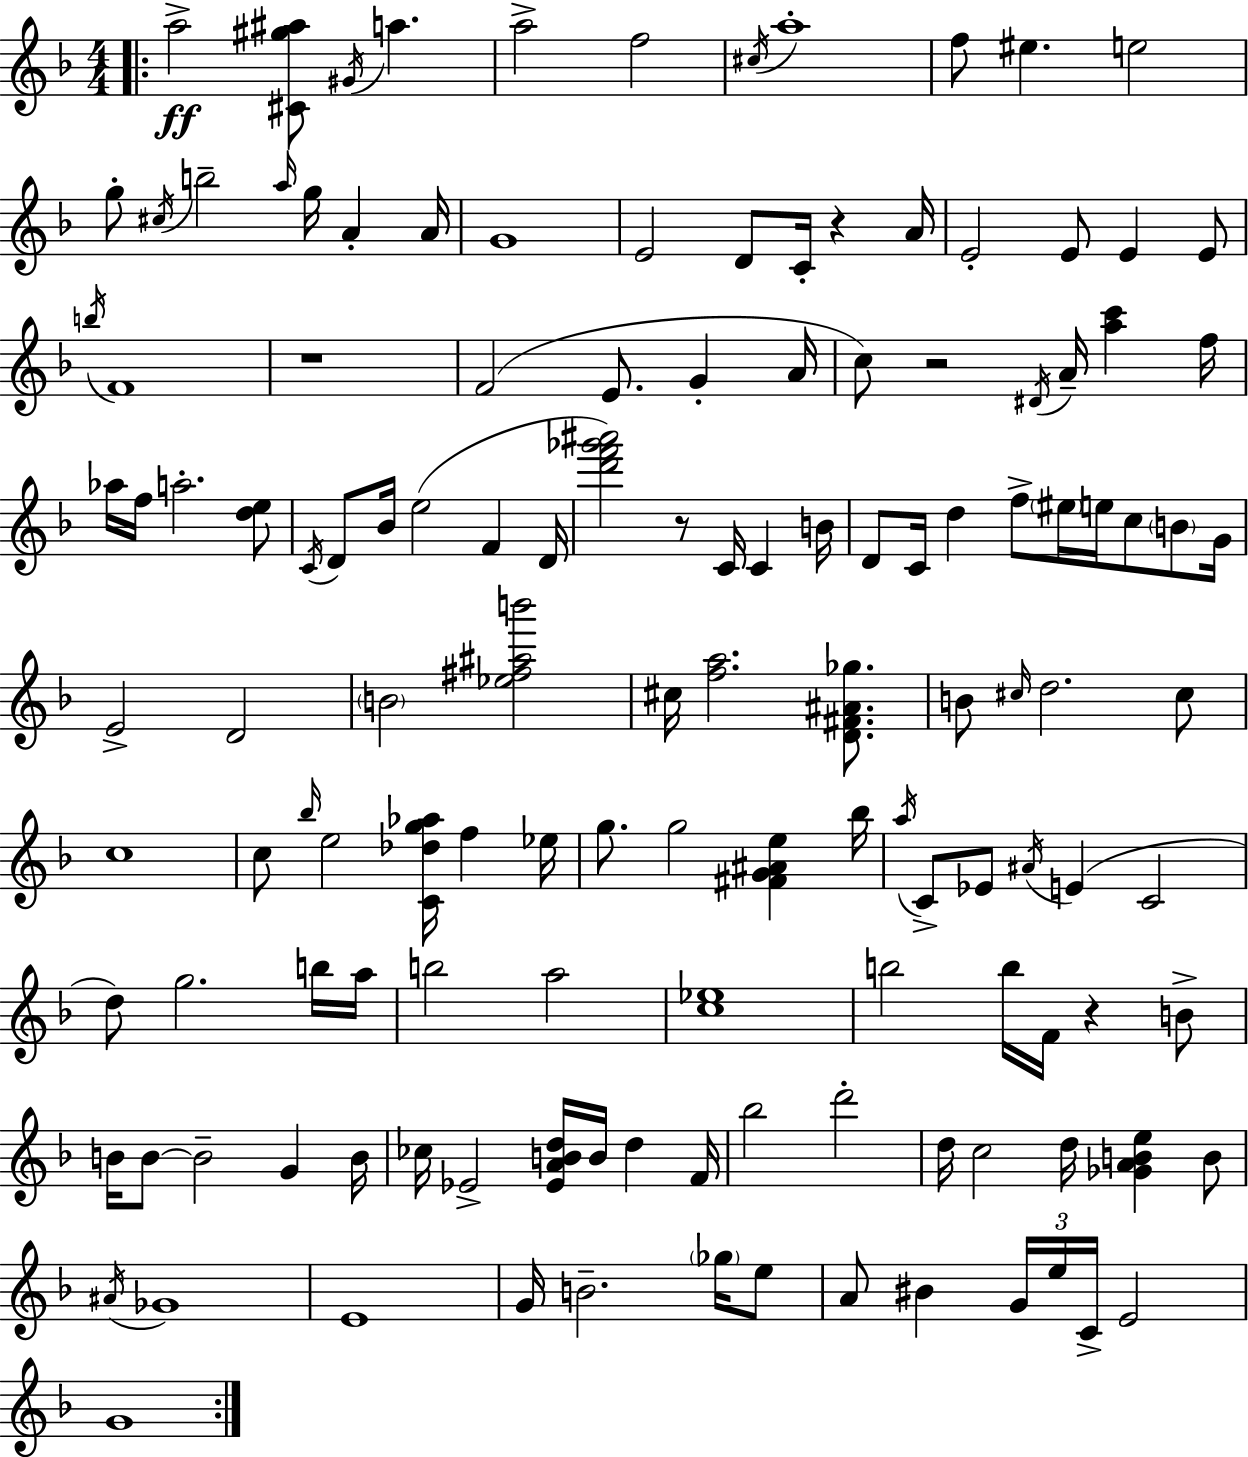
{
  \clef treble
  \numericTimeSignature
  \time 4/4
  \key f \major
  \repeat volta 2 { \bar ".|:" a''2->\ff <cis' gis'' ais''>8 \acciaccatura { gis'16 } a''4. | a''2-> f''2 | \acciaccatura { cis''16 } a''1-. | f''8 eis''4. e''2 | \break g''8-. \acciaccatura { cis''16 } b''2-- \grace { a''16 } g''16 a'4-. a'16 | g'1 | e'2 d'8 c'16-. r4 a'16 | e'2-. e'8 e'4 e'8 | \break \acciaccatura { b''16 } f'1 | r1 | f'2( e'8. g'4-. a'16 | c''8) r2 \acciaccatura { dis'16 } a'16-- <a'' c'''>4 f''16 | \break aes''16 f''16 a''2.-. <d'' e''>8 | \acciaccatura { c'16 } d'8 bes'16 e''2( f'4 d'16 | <d''' f''' ges''' ais'''>2) r8 c'16 c'4 b'16 | d'8 c'16 d''4 f''8-> \parenthesize eis''16 e''16 c''8 \parenthesize b'8 g'16 | \break e'2-> d'2 | \parenthesize b'2 <ees'' fis'' ais'' b'''>2 | cis''16 <f'' a''>2. <d' fis' ais' ges''>8. | b'8 \grace { cis''16 } d''2. cis''8 | \break c''1 | c''8 \grace { bes''16 } e''2 <c' des'' g'' aes''>16 f''4 ees''16 | g''8. g''2 <fis' g' ais' e''>4 bes''16 | \acciaccatura { a''16 } c'8-> ees'8 \acciaccatura { ais'16 }( e'4 c'2 | \break d''8) g''2. b''16 a''16 | b''2 a''2 | <c'' ees''>1 | b''2 b''16 f'16 r4 b'8-> | \break b'16 b'8~ b'2-- g'4 b'16 | ces''16 ees'2-> <ees' a' b' d''>16 b'16 d''4 f'16 | bes''2 d'''2-. | d''16 c''2 d''16 <ges' a' b' e''>4 b'8 | \break \acciaccatura { ais'16 } ges'1 | e'1 | g'16 b'2.-- \parenthesize ges''16 e''8 | a'8 bis'4 \tuplet 3/2 { g'16 e''16 c'16-> } e'2 | \break g'1 | }
}